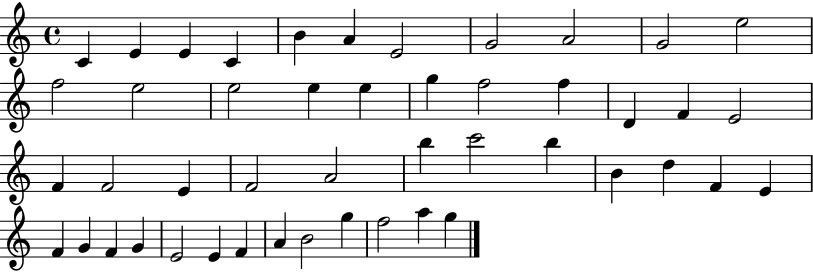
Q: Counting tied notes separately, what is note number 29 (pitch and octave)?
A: C6